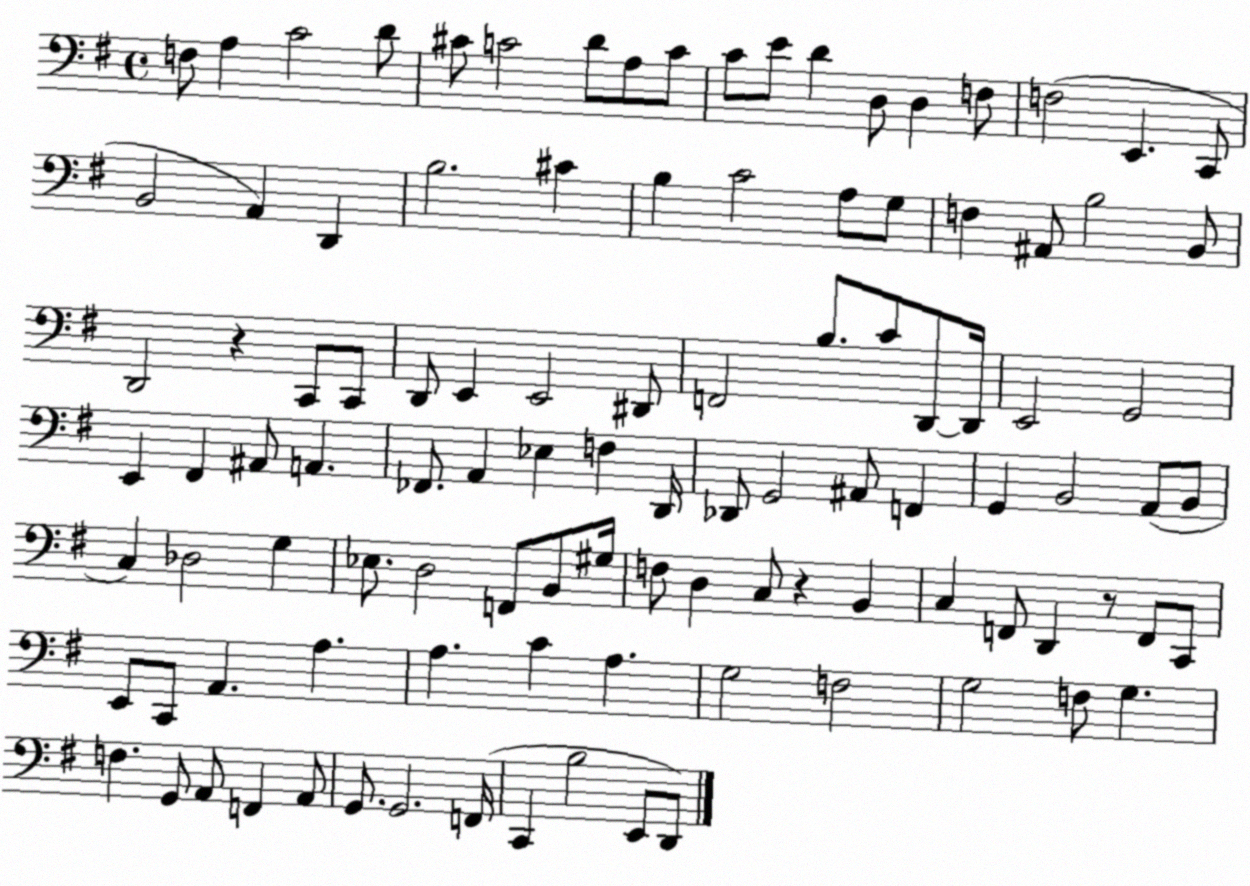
X:1
T:
M:C
L:1/8
K:G clef=bass
=F, A,2 C4 D | ^C =C4 D A, =C | C E D2 D, D,2 =F, | (=F,4 E,,3 C,, |
B,,4 A,,2) D,,2 | B,6 ^C2 | B,2 C4 A, G, | =F,2 ^A,, B,4 B,, |
D,,4 z2 C,, C,, | D,, E,,2 E,,4 ^D,, | =F,,4 B,3/2 C D,,- D,,/2 | E,,4 G,,4 |
E,,2 F,,2 ^A,, =A,,3 | _F,,3/2 A,,2 _E,2 =F,2 D,,/2 | _D,, G,,4 ^A,, =F,,2 | G,,2 B,,4 (A,, B,, |
C,2) _D,4 G,2 | _E,3/2 D,4 =F,, B,, ^G,/2 | =F, D,2 C, z2 B,,2 | C,2 =F,, D,,2 z =F,, C,, |
E,, C,, A,,3 A,3 | A,3 C2 A,3 | G,4 =F,4 | G,4 =F, G,3 |
=F,3 G,, A,, =F,,2 A,, | G,,3/2 G,,6 (=F,,/2 | C,,2 B,4 E,, D,,) |]